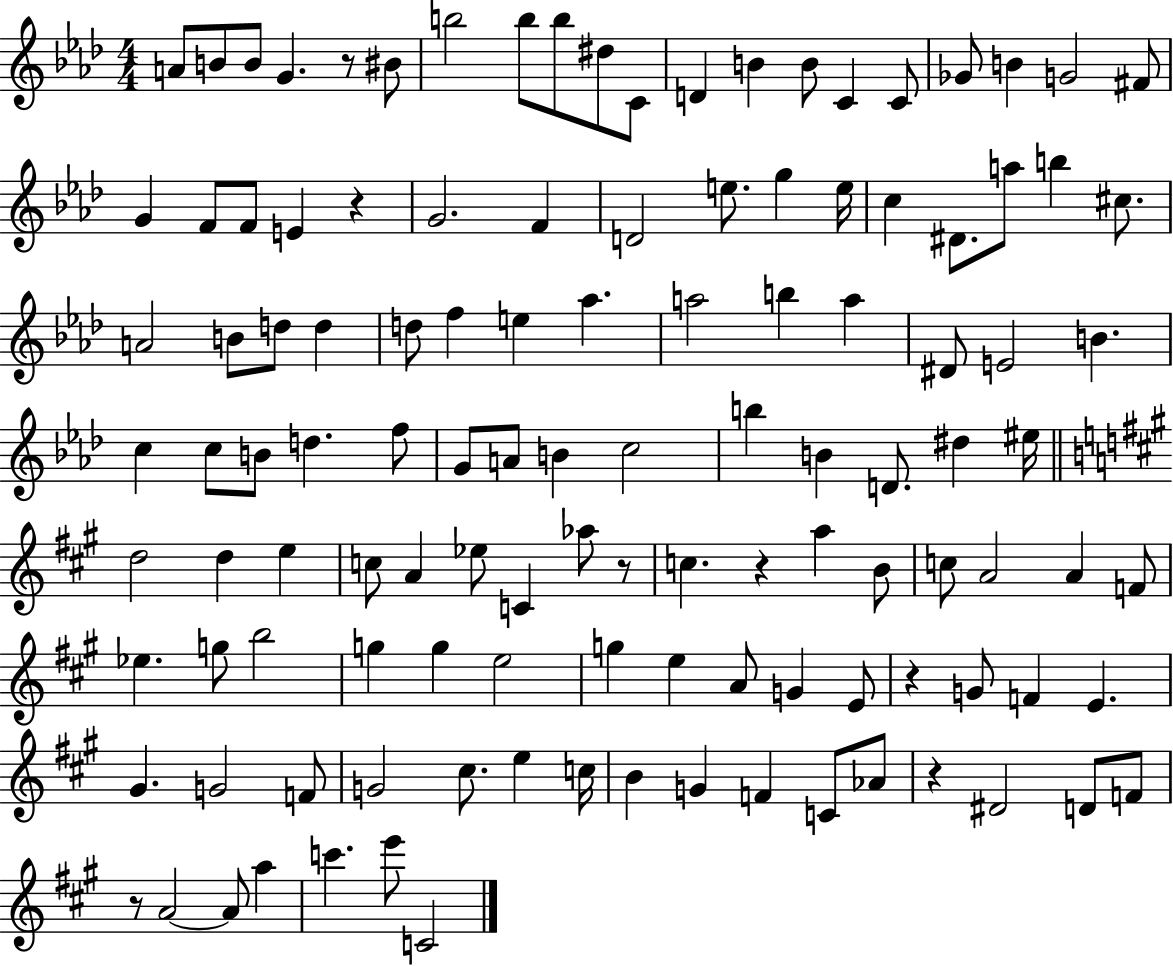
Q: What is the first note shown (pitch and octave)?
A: A4